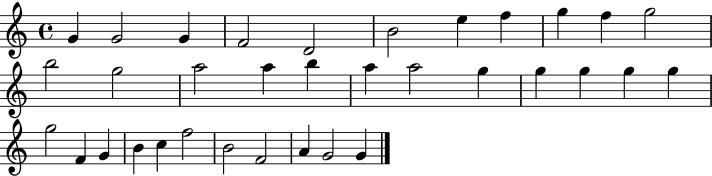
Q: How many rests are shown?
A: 0